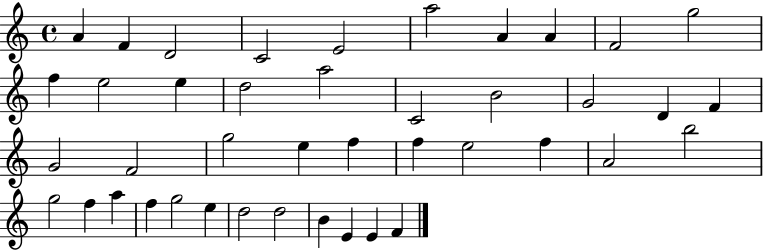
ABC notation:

X:1
T:
M:C
L:1/8
K:C
A2 F2 D4 | C4 E4 | a4 A2 A2 | F4 g4 |
f2 e4 e2 | d4 a4 | C4 B4 | G4 D2 F2 |
G4 F4 | g4 e2 f2 | f2 e4 f2 | A4 b4 |
g4 f2 a2 | f2 g4 e2 | d4 d4 | B2 E2 E2 F2 |]